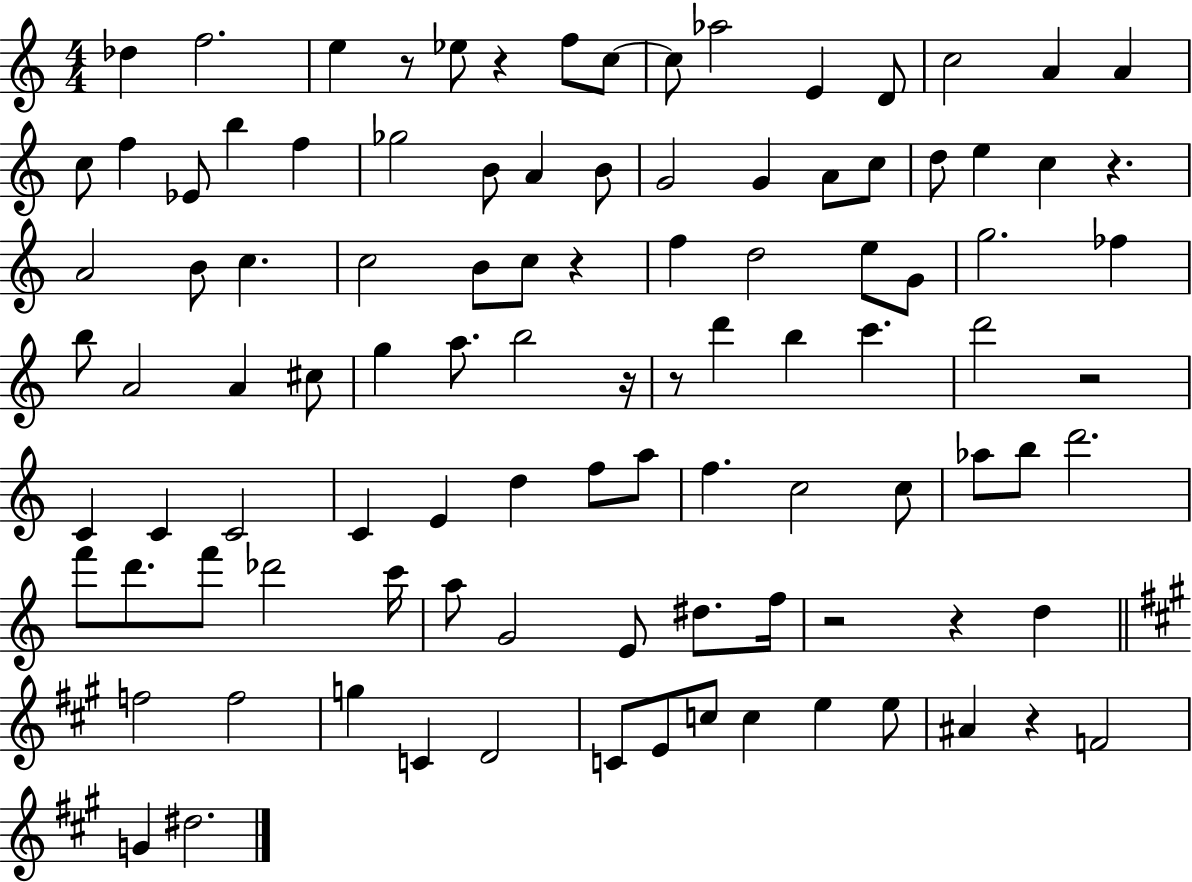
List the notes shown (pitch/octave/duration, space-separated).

Db5/q F5/h. E5/q R/e Eb5/e R/q F5/e C5/e C5/e Ab5/h E4/q D4/e C5/h A4/q A4/q C5/e F5/q Eb4/e B5/q F5/q Gb5/h B4/e A4/q B4/e G4/h G4/q A4/e C5/e D5/e E5/q C5/q R/q. A4/h B4/e C5/q. C5/h B4/e C5/e R/q F5/q D5/h E5/e G4/e G5/h. Fb5/q B5/e A4/h A4/q C#5/e G5/q A5/e. B5/h R/s R/e D6/q B5/q C6/q. D6/h R/h C4/q C4/q C4/h C4/q E4/q D5/q F5/e A5/e F5/q. C5/h C5/e Ab5/e B5/e D6/h. F6/e D6/e. F6/e Db6/h C6/s A5/e G4/h E4/e D#5/e. F5/s R/h R/q D5/q F5/h F5/h G5/q C4/q D4/h C4/e E4/e C5/e C5/q E5/q E5/e A#4/q R/q F4/h G4/q D#5/h.